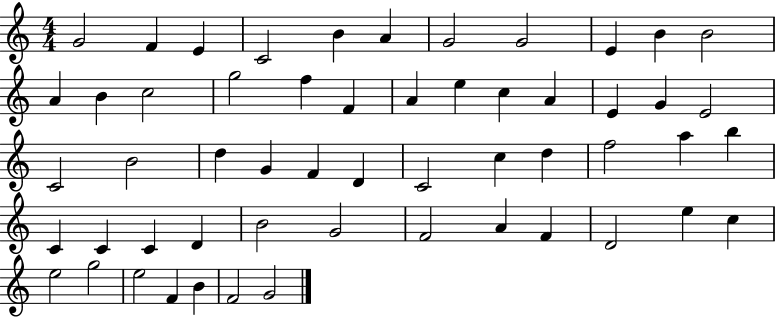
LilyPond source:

{
  \clef treble
  \numericTimeSignature
  \time 4/4
  \key c \major
  g'2 f'4 e'4 | c'2 b'4 a'4 | g'2 g'2 | e'4 b'4 b'2 | \break a'4 b'4 c''2 | g''2 f''4 f'4 | a'4 e''4 c''4 a'4 | e'4 g'4 e'2 | \break c'2 b'2 | d''4 g'4 f'4 d'4 | c'2 c''4 d''4 | f''2 a''4 b''4 | \break c'4 c'4 c'4 d'4 | b'2 g'2 | f'2 a'4 f'4 | d'2 e''4 c''4 | \break e''2 g''2 | e''2 f'4 b'4 | f'2 g'2 | \bar "|."
}